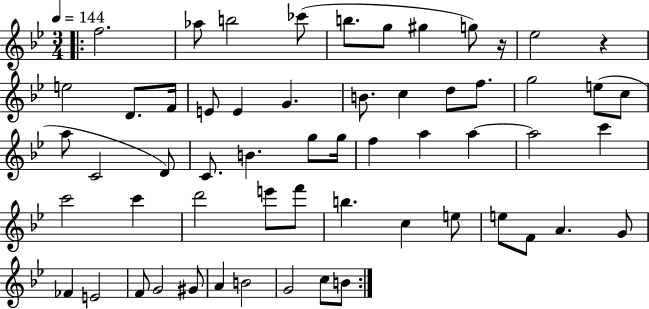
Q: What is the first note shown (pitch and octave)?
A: F5